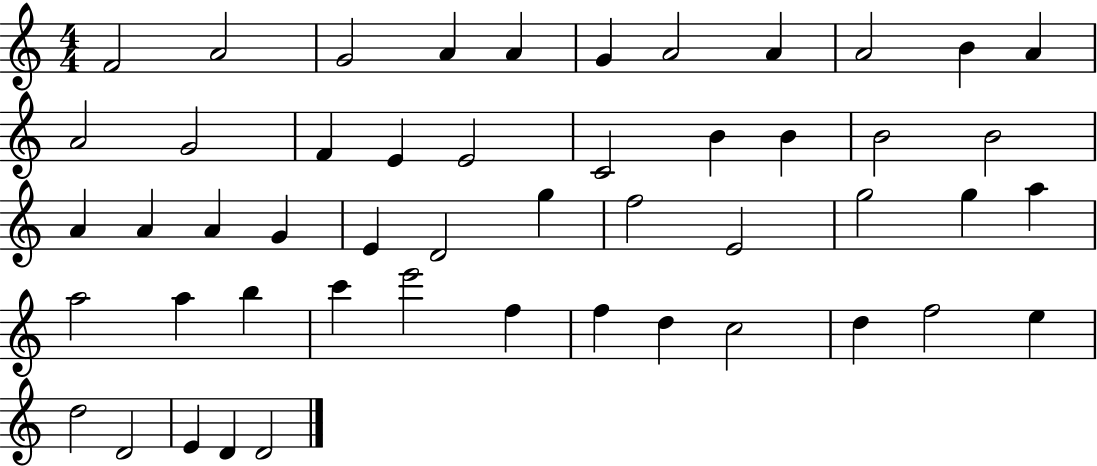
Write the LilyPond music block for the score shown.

{
  \clef treble
  \numericTimeSignature
  \time 4/4
  \key c \major
  f'2 a'2 | g'2 a'4 a'4 | g'4 a'2 a'4 | a'2 b'4 a'4 | \break a'2 g'2 | f'4 e'4 e'2 | c'2 b'4 b'4 | b'2 b'2 | \break a'4 a'4 a'4 g'4 | e'4 d'2 g''4 | f''2 e'2 | g''2 g''4 a''4 | \break a''2 a''4 b''4 | c'''4 e'''2 f''4 | f''4 d''4 c''2 | d''4 f''2 e''4 | \break d''2 d'2 | e'4 d'4 d'2 | \bar "|."
}